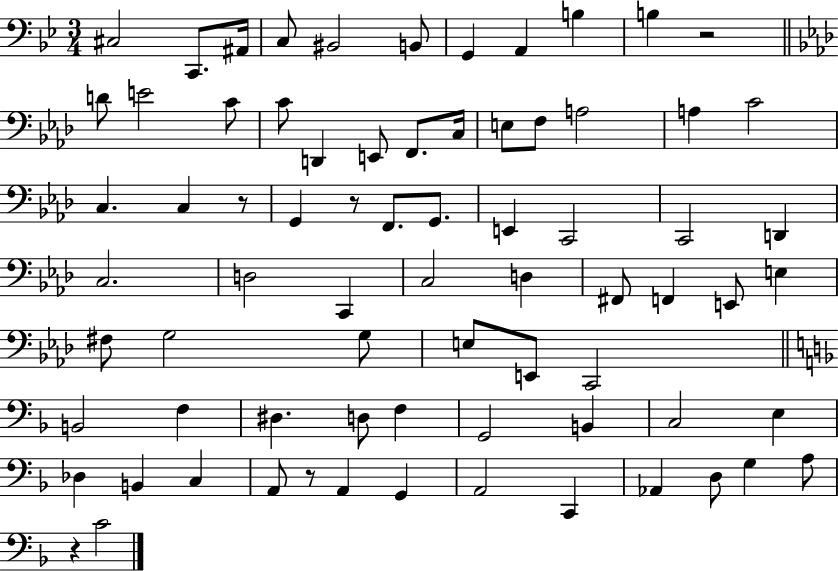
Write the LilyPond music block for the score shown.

{
  \clef bass
  \numericTimeSignature
  \time 3/4
  \key bes \major
  cis2 c,8. ais,16 | c8 bis,2 b,8 | g,4 a,4 b4 | b4 r2 | \break \bar "||" \break \key f \minor d'8 e'2 c'8 | c'8 d,4 e,8 f,8. c16 | e8 f8 a2 | a4 c'2 | \break c4. c4 r8 | g,4 r8 f,8. g,8. | e,4 c,2 | c,2 d,4 | \break c2. | d2 c,4 | c2 d4 | fis,8 f,4 e,8 e4 | \break fis8 g2 g8 | e8 e,8 c,2 | \bar "||" \break \key d \minor b,2 f4 | dis4. d8 f4 | g,2 b,4 | c2 e4 | \break des4 b,4 c4 | a,8 r8 a,4 g,4 | a,2 c,4 | aes,4 d8 g4 a8 | \break r4 c'2 | \bar "|."
}